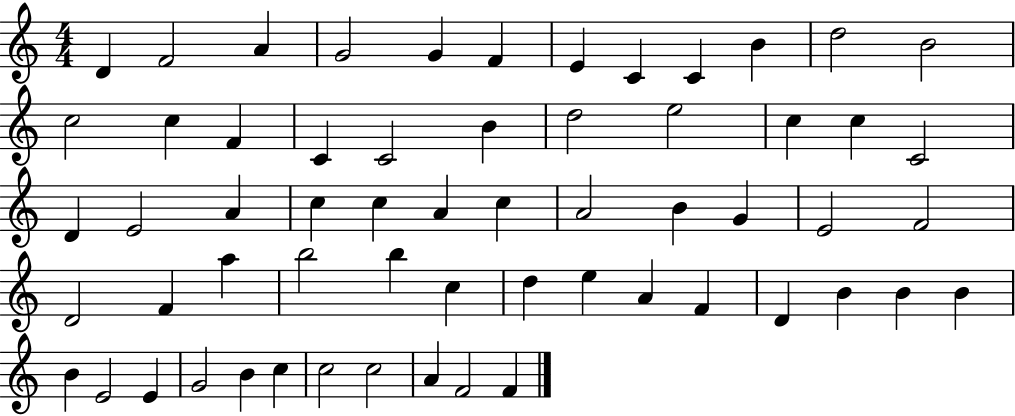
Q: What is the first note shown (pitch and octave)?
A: D4